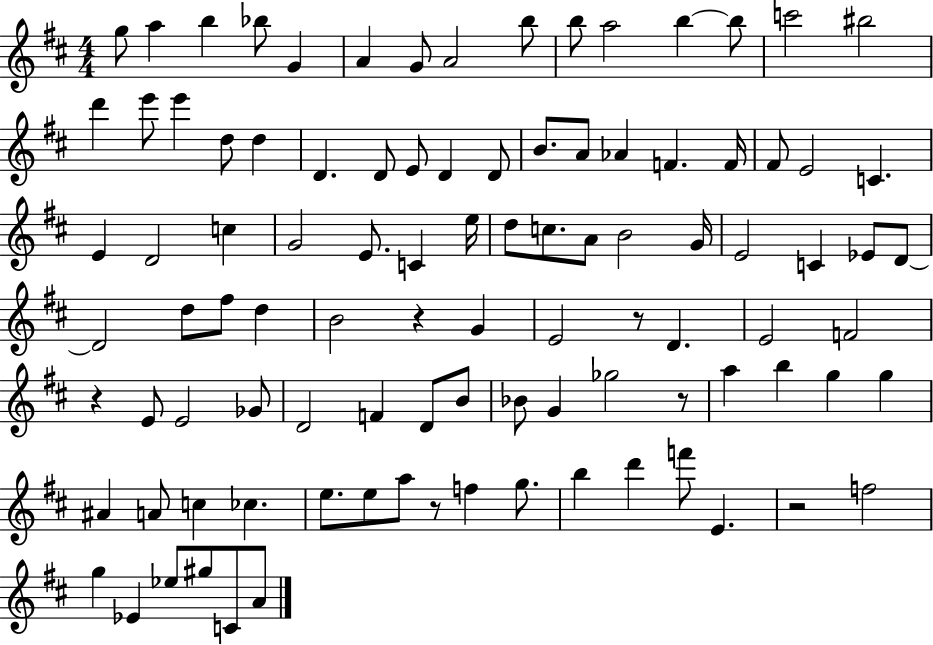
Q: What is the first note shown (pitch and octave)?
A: G5